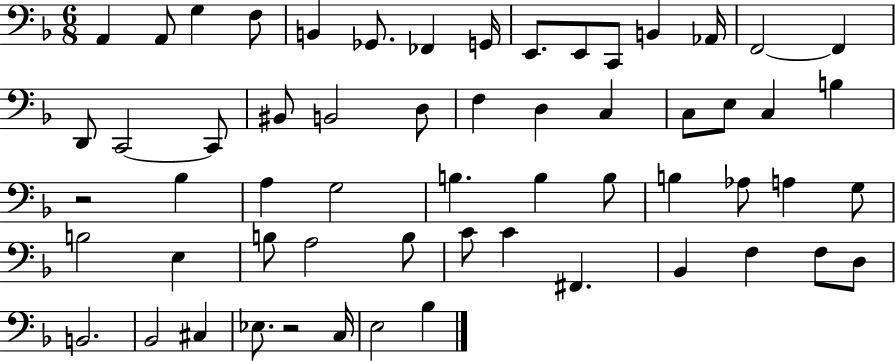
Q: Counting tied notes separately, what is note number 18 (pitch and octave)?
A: C2